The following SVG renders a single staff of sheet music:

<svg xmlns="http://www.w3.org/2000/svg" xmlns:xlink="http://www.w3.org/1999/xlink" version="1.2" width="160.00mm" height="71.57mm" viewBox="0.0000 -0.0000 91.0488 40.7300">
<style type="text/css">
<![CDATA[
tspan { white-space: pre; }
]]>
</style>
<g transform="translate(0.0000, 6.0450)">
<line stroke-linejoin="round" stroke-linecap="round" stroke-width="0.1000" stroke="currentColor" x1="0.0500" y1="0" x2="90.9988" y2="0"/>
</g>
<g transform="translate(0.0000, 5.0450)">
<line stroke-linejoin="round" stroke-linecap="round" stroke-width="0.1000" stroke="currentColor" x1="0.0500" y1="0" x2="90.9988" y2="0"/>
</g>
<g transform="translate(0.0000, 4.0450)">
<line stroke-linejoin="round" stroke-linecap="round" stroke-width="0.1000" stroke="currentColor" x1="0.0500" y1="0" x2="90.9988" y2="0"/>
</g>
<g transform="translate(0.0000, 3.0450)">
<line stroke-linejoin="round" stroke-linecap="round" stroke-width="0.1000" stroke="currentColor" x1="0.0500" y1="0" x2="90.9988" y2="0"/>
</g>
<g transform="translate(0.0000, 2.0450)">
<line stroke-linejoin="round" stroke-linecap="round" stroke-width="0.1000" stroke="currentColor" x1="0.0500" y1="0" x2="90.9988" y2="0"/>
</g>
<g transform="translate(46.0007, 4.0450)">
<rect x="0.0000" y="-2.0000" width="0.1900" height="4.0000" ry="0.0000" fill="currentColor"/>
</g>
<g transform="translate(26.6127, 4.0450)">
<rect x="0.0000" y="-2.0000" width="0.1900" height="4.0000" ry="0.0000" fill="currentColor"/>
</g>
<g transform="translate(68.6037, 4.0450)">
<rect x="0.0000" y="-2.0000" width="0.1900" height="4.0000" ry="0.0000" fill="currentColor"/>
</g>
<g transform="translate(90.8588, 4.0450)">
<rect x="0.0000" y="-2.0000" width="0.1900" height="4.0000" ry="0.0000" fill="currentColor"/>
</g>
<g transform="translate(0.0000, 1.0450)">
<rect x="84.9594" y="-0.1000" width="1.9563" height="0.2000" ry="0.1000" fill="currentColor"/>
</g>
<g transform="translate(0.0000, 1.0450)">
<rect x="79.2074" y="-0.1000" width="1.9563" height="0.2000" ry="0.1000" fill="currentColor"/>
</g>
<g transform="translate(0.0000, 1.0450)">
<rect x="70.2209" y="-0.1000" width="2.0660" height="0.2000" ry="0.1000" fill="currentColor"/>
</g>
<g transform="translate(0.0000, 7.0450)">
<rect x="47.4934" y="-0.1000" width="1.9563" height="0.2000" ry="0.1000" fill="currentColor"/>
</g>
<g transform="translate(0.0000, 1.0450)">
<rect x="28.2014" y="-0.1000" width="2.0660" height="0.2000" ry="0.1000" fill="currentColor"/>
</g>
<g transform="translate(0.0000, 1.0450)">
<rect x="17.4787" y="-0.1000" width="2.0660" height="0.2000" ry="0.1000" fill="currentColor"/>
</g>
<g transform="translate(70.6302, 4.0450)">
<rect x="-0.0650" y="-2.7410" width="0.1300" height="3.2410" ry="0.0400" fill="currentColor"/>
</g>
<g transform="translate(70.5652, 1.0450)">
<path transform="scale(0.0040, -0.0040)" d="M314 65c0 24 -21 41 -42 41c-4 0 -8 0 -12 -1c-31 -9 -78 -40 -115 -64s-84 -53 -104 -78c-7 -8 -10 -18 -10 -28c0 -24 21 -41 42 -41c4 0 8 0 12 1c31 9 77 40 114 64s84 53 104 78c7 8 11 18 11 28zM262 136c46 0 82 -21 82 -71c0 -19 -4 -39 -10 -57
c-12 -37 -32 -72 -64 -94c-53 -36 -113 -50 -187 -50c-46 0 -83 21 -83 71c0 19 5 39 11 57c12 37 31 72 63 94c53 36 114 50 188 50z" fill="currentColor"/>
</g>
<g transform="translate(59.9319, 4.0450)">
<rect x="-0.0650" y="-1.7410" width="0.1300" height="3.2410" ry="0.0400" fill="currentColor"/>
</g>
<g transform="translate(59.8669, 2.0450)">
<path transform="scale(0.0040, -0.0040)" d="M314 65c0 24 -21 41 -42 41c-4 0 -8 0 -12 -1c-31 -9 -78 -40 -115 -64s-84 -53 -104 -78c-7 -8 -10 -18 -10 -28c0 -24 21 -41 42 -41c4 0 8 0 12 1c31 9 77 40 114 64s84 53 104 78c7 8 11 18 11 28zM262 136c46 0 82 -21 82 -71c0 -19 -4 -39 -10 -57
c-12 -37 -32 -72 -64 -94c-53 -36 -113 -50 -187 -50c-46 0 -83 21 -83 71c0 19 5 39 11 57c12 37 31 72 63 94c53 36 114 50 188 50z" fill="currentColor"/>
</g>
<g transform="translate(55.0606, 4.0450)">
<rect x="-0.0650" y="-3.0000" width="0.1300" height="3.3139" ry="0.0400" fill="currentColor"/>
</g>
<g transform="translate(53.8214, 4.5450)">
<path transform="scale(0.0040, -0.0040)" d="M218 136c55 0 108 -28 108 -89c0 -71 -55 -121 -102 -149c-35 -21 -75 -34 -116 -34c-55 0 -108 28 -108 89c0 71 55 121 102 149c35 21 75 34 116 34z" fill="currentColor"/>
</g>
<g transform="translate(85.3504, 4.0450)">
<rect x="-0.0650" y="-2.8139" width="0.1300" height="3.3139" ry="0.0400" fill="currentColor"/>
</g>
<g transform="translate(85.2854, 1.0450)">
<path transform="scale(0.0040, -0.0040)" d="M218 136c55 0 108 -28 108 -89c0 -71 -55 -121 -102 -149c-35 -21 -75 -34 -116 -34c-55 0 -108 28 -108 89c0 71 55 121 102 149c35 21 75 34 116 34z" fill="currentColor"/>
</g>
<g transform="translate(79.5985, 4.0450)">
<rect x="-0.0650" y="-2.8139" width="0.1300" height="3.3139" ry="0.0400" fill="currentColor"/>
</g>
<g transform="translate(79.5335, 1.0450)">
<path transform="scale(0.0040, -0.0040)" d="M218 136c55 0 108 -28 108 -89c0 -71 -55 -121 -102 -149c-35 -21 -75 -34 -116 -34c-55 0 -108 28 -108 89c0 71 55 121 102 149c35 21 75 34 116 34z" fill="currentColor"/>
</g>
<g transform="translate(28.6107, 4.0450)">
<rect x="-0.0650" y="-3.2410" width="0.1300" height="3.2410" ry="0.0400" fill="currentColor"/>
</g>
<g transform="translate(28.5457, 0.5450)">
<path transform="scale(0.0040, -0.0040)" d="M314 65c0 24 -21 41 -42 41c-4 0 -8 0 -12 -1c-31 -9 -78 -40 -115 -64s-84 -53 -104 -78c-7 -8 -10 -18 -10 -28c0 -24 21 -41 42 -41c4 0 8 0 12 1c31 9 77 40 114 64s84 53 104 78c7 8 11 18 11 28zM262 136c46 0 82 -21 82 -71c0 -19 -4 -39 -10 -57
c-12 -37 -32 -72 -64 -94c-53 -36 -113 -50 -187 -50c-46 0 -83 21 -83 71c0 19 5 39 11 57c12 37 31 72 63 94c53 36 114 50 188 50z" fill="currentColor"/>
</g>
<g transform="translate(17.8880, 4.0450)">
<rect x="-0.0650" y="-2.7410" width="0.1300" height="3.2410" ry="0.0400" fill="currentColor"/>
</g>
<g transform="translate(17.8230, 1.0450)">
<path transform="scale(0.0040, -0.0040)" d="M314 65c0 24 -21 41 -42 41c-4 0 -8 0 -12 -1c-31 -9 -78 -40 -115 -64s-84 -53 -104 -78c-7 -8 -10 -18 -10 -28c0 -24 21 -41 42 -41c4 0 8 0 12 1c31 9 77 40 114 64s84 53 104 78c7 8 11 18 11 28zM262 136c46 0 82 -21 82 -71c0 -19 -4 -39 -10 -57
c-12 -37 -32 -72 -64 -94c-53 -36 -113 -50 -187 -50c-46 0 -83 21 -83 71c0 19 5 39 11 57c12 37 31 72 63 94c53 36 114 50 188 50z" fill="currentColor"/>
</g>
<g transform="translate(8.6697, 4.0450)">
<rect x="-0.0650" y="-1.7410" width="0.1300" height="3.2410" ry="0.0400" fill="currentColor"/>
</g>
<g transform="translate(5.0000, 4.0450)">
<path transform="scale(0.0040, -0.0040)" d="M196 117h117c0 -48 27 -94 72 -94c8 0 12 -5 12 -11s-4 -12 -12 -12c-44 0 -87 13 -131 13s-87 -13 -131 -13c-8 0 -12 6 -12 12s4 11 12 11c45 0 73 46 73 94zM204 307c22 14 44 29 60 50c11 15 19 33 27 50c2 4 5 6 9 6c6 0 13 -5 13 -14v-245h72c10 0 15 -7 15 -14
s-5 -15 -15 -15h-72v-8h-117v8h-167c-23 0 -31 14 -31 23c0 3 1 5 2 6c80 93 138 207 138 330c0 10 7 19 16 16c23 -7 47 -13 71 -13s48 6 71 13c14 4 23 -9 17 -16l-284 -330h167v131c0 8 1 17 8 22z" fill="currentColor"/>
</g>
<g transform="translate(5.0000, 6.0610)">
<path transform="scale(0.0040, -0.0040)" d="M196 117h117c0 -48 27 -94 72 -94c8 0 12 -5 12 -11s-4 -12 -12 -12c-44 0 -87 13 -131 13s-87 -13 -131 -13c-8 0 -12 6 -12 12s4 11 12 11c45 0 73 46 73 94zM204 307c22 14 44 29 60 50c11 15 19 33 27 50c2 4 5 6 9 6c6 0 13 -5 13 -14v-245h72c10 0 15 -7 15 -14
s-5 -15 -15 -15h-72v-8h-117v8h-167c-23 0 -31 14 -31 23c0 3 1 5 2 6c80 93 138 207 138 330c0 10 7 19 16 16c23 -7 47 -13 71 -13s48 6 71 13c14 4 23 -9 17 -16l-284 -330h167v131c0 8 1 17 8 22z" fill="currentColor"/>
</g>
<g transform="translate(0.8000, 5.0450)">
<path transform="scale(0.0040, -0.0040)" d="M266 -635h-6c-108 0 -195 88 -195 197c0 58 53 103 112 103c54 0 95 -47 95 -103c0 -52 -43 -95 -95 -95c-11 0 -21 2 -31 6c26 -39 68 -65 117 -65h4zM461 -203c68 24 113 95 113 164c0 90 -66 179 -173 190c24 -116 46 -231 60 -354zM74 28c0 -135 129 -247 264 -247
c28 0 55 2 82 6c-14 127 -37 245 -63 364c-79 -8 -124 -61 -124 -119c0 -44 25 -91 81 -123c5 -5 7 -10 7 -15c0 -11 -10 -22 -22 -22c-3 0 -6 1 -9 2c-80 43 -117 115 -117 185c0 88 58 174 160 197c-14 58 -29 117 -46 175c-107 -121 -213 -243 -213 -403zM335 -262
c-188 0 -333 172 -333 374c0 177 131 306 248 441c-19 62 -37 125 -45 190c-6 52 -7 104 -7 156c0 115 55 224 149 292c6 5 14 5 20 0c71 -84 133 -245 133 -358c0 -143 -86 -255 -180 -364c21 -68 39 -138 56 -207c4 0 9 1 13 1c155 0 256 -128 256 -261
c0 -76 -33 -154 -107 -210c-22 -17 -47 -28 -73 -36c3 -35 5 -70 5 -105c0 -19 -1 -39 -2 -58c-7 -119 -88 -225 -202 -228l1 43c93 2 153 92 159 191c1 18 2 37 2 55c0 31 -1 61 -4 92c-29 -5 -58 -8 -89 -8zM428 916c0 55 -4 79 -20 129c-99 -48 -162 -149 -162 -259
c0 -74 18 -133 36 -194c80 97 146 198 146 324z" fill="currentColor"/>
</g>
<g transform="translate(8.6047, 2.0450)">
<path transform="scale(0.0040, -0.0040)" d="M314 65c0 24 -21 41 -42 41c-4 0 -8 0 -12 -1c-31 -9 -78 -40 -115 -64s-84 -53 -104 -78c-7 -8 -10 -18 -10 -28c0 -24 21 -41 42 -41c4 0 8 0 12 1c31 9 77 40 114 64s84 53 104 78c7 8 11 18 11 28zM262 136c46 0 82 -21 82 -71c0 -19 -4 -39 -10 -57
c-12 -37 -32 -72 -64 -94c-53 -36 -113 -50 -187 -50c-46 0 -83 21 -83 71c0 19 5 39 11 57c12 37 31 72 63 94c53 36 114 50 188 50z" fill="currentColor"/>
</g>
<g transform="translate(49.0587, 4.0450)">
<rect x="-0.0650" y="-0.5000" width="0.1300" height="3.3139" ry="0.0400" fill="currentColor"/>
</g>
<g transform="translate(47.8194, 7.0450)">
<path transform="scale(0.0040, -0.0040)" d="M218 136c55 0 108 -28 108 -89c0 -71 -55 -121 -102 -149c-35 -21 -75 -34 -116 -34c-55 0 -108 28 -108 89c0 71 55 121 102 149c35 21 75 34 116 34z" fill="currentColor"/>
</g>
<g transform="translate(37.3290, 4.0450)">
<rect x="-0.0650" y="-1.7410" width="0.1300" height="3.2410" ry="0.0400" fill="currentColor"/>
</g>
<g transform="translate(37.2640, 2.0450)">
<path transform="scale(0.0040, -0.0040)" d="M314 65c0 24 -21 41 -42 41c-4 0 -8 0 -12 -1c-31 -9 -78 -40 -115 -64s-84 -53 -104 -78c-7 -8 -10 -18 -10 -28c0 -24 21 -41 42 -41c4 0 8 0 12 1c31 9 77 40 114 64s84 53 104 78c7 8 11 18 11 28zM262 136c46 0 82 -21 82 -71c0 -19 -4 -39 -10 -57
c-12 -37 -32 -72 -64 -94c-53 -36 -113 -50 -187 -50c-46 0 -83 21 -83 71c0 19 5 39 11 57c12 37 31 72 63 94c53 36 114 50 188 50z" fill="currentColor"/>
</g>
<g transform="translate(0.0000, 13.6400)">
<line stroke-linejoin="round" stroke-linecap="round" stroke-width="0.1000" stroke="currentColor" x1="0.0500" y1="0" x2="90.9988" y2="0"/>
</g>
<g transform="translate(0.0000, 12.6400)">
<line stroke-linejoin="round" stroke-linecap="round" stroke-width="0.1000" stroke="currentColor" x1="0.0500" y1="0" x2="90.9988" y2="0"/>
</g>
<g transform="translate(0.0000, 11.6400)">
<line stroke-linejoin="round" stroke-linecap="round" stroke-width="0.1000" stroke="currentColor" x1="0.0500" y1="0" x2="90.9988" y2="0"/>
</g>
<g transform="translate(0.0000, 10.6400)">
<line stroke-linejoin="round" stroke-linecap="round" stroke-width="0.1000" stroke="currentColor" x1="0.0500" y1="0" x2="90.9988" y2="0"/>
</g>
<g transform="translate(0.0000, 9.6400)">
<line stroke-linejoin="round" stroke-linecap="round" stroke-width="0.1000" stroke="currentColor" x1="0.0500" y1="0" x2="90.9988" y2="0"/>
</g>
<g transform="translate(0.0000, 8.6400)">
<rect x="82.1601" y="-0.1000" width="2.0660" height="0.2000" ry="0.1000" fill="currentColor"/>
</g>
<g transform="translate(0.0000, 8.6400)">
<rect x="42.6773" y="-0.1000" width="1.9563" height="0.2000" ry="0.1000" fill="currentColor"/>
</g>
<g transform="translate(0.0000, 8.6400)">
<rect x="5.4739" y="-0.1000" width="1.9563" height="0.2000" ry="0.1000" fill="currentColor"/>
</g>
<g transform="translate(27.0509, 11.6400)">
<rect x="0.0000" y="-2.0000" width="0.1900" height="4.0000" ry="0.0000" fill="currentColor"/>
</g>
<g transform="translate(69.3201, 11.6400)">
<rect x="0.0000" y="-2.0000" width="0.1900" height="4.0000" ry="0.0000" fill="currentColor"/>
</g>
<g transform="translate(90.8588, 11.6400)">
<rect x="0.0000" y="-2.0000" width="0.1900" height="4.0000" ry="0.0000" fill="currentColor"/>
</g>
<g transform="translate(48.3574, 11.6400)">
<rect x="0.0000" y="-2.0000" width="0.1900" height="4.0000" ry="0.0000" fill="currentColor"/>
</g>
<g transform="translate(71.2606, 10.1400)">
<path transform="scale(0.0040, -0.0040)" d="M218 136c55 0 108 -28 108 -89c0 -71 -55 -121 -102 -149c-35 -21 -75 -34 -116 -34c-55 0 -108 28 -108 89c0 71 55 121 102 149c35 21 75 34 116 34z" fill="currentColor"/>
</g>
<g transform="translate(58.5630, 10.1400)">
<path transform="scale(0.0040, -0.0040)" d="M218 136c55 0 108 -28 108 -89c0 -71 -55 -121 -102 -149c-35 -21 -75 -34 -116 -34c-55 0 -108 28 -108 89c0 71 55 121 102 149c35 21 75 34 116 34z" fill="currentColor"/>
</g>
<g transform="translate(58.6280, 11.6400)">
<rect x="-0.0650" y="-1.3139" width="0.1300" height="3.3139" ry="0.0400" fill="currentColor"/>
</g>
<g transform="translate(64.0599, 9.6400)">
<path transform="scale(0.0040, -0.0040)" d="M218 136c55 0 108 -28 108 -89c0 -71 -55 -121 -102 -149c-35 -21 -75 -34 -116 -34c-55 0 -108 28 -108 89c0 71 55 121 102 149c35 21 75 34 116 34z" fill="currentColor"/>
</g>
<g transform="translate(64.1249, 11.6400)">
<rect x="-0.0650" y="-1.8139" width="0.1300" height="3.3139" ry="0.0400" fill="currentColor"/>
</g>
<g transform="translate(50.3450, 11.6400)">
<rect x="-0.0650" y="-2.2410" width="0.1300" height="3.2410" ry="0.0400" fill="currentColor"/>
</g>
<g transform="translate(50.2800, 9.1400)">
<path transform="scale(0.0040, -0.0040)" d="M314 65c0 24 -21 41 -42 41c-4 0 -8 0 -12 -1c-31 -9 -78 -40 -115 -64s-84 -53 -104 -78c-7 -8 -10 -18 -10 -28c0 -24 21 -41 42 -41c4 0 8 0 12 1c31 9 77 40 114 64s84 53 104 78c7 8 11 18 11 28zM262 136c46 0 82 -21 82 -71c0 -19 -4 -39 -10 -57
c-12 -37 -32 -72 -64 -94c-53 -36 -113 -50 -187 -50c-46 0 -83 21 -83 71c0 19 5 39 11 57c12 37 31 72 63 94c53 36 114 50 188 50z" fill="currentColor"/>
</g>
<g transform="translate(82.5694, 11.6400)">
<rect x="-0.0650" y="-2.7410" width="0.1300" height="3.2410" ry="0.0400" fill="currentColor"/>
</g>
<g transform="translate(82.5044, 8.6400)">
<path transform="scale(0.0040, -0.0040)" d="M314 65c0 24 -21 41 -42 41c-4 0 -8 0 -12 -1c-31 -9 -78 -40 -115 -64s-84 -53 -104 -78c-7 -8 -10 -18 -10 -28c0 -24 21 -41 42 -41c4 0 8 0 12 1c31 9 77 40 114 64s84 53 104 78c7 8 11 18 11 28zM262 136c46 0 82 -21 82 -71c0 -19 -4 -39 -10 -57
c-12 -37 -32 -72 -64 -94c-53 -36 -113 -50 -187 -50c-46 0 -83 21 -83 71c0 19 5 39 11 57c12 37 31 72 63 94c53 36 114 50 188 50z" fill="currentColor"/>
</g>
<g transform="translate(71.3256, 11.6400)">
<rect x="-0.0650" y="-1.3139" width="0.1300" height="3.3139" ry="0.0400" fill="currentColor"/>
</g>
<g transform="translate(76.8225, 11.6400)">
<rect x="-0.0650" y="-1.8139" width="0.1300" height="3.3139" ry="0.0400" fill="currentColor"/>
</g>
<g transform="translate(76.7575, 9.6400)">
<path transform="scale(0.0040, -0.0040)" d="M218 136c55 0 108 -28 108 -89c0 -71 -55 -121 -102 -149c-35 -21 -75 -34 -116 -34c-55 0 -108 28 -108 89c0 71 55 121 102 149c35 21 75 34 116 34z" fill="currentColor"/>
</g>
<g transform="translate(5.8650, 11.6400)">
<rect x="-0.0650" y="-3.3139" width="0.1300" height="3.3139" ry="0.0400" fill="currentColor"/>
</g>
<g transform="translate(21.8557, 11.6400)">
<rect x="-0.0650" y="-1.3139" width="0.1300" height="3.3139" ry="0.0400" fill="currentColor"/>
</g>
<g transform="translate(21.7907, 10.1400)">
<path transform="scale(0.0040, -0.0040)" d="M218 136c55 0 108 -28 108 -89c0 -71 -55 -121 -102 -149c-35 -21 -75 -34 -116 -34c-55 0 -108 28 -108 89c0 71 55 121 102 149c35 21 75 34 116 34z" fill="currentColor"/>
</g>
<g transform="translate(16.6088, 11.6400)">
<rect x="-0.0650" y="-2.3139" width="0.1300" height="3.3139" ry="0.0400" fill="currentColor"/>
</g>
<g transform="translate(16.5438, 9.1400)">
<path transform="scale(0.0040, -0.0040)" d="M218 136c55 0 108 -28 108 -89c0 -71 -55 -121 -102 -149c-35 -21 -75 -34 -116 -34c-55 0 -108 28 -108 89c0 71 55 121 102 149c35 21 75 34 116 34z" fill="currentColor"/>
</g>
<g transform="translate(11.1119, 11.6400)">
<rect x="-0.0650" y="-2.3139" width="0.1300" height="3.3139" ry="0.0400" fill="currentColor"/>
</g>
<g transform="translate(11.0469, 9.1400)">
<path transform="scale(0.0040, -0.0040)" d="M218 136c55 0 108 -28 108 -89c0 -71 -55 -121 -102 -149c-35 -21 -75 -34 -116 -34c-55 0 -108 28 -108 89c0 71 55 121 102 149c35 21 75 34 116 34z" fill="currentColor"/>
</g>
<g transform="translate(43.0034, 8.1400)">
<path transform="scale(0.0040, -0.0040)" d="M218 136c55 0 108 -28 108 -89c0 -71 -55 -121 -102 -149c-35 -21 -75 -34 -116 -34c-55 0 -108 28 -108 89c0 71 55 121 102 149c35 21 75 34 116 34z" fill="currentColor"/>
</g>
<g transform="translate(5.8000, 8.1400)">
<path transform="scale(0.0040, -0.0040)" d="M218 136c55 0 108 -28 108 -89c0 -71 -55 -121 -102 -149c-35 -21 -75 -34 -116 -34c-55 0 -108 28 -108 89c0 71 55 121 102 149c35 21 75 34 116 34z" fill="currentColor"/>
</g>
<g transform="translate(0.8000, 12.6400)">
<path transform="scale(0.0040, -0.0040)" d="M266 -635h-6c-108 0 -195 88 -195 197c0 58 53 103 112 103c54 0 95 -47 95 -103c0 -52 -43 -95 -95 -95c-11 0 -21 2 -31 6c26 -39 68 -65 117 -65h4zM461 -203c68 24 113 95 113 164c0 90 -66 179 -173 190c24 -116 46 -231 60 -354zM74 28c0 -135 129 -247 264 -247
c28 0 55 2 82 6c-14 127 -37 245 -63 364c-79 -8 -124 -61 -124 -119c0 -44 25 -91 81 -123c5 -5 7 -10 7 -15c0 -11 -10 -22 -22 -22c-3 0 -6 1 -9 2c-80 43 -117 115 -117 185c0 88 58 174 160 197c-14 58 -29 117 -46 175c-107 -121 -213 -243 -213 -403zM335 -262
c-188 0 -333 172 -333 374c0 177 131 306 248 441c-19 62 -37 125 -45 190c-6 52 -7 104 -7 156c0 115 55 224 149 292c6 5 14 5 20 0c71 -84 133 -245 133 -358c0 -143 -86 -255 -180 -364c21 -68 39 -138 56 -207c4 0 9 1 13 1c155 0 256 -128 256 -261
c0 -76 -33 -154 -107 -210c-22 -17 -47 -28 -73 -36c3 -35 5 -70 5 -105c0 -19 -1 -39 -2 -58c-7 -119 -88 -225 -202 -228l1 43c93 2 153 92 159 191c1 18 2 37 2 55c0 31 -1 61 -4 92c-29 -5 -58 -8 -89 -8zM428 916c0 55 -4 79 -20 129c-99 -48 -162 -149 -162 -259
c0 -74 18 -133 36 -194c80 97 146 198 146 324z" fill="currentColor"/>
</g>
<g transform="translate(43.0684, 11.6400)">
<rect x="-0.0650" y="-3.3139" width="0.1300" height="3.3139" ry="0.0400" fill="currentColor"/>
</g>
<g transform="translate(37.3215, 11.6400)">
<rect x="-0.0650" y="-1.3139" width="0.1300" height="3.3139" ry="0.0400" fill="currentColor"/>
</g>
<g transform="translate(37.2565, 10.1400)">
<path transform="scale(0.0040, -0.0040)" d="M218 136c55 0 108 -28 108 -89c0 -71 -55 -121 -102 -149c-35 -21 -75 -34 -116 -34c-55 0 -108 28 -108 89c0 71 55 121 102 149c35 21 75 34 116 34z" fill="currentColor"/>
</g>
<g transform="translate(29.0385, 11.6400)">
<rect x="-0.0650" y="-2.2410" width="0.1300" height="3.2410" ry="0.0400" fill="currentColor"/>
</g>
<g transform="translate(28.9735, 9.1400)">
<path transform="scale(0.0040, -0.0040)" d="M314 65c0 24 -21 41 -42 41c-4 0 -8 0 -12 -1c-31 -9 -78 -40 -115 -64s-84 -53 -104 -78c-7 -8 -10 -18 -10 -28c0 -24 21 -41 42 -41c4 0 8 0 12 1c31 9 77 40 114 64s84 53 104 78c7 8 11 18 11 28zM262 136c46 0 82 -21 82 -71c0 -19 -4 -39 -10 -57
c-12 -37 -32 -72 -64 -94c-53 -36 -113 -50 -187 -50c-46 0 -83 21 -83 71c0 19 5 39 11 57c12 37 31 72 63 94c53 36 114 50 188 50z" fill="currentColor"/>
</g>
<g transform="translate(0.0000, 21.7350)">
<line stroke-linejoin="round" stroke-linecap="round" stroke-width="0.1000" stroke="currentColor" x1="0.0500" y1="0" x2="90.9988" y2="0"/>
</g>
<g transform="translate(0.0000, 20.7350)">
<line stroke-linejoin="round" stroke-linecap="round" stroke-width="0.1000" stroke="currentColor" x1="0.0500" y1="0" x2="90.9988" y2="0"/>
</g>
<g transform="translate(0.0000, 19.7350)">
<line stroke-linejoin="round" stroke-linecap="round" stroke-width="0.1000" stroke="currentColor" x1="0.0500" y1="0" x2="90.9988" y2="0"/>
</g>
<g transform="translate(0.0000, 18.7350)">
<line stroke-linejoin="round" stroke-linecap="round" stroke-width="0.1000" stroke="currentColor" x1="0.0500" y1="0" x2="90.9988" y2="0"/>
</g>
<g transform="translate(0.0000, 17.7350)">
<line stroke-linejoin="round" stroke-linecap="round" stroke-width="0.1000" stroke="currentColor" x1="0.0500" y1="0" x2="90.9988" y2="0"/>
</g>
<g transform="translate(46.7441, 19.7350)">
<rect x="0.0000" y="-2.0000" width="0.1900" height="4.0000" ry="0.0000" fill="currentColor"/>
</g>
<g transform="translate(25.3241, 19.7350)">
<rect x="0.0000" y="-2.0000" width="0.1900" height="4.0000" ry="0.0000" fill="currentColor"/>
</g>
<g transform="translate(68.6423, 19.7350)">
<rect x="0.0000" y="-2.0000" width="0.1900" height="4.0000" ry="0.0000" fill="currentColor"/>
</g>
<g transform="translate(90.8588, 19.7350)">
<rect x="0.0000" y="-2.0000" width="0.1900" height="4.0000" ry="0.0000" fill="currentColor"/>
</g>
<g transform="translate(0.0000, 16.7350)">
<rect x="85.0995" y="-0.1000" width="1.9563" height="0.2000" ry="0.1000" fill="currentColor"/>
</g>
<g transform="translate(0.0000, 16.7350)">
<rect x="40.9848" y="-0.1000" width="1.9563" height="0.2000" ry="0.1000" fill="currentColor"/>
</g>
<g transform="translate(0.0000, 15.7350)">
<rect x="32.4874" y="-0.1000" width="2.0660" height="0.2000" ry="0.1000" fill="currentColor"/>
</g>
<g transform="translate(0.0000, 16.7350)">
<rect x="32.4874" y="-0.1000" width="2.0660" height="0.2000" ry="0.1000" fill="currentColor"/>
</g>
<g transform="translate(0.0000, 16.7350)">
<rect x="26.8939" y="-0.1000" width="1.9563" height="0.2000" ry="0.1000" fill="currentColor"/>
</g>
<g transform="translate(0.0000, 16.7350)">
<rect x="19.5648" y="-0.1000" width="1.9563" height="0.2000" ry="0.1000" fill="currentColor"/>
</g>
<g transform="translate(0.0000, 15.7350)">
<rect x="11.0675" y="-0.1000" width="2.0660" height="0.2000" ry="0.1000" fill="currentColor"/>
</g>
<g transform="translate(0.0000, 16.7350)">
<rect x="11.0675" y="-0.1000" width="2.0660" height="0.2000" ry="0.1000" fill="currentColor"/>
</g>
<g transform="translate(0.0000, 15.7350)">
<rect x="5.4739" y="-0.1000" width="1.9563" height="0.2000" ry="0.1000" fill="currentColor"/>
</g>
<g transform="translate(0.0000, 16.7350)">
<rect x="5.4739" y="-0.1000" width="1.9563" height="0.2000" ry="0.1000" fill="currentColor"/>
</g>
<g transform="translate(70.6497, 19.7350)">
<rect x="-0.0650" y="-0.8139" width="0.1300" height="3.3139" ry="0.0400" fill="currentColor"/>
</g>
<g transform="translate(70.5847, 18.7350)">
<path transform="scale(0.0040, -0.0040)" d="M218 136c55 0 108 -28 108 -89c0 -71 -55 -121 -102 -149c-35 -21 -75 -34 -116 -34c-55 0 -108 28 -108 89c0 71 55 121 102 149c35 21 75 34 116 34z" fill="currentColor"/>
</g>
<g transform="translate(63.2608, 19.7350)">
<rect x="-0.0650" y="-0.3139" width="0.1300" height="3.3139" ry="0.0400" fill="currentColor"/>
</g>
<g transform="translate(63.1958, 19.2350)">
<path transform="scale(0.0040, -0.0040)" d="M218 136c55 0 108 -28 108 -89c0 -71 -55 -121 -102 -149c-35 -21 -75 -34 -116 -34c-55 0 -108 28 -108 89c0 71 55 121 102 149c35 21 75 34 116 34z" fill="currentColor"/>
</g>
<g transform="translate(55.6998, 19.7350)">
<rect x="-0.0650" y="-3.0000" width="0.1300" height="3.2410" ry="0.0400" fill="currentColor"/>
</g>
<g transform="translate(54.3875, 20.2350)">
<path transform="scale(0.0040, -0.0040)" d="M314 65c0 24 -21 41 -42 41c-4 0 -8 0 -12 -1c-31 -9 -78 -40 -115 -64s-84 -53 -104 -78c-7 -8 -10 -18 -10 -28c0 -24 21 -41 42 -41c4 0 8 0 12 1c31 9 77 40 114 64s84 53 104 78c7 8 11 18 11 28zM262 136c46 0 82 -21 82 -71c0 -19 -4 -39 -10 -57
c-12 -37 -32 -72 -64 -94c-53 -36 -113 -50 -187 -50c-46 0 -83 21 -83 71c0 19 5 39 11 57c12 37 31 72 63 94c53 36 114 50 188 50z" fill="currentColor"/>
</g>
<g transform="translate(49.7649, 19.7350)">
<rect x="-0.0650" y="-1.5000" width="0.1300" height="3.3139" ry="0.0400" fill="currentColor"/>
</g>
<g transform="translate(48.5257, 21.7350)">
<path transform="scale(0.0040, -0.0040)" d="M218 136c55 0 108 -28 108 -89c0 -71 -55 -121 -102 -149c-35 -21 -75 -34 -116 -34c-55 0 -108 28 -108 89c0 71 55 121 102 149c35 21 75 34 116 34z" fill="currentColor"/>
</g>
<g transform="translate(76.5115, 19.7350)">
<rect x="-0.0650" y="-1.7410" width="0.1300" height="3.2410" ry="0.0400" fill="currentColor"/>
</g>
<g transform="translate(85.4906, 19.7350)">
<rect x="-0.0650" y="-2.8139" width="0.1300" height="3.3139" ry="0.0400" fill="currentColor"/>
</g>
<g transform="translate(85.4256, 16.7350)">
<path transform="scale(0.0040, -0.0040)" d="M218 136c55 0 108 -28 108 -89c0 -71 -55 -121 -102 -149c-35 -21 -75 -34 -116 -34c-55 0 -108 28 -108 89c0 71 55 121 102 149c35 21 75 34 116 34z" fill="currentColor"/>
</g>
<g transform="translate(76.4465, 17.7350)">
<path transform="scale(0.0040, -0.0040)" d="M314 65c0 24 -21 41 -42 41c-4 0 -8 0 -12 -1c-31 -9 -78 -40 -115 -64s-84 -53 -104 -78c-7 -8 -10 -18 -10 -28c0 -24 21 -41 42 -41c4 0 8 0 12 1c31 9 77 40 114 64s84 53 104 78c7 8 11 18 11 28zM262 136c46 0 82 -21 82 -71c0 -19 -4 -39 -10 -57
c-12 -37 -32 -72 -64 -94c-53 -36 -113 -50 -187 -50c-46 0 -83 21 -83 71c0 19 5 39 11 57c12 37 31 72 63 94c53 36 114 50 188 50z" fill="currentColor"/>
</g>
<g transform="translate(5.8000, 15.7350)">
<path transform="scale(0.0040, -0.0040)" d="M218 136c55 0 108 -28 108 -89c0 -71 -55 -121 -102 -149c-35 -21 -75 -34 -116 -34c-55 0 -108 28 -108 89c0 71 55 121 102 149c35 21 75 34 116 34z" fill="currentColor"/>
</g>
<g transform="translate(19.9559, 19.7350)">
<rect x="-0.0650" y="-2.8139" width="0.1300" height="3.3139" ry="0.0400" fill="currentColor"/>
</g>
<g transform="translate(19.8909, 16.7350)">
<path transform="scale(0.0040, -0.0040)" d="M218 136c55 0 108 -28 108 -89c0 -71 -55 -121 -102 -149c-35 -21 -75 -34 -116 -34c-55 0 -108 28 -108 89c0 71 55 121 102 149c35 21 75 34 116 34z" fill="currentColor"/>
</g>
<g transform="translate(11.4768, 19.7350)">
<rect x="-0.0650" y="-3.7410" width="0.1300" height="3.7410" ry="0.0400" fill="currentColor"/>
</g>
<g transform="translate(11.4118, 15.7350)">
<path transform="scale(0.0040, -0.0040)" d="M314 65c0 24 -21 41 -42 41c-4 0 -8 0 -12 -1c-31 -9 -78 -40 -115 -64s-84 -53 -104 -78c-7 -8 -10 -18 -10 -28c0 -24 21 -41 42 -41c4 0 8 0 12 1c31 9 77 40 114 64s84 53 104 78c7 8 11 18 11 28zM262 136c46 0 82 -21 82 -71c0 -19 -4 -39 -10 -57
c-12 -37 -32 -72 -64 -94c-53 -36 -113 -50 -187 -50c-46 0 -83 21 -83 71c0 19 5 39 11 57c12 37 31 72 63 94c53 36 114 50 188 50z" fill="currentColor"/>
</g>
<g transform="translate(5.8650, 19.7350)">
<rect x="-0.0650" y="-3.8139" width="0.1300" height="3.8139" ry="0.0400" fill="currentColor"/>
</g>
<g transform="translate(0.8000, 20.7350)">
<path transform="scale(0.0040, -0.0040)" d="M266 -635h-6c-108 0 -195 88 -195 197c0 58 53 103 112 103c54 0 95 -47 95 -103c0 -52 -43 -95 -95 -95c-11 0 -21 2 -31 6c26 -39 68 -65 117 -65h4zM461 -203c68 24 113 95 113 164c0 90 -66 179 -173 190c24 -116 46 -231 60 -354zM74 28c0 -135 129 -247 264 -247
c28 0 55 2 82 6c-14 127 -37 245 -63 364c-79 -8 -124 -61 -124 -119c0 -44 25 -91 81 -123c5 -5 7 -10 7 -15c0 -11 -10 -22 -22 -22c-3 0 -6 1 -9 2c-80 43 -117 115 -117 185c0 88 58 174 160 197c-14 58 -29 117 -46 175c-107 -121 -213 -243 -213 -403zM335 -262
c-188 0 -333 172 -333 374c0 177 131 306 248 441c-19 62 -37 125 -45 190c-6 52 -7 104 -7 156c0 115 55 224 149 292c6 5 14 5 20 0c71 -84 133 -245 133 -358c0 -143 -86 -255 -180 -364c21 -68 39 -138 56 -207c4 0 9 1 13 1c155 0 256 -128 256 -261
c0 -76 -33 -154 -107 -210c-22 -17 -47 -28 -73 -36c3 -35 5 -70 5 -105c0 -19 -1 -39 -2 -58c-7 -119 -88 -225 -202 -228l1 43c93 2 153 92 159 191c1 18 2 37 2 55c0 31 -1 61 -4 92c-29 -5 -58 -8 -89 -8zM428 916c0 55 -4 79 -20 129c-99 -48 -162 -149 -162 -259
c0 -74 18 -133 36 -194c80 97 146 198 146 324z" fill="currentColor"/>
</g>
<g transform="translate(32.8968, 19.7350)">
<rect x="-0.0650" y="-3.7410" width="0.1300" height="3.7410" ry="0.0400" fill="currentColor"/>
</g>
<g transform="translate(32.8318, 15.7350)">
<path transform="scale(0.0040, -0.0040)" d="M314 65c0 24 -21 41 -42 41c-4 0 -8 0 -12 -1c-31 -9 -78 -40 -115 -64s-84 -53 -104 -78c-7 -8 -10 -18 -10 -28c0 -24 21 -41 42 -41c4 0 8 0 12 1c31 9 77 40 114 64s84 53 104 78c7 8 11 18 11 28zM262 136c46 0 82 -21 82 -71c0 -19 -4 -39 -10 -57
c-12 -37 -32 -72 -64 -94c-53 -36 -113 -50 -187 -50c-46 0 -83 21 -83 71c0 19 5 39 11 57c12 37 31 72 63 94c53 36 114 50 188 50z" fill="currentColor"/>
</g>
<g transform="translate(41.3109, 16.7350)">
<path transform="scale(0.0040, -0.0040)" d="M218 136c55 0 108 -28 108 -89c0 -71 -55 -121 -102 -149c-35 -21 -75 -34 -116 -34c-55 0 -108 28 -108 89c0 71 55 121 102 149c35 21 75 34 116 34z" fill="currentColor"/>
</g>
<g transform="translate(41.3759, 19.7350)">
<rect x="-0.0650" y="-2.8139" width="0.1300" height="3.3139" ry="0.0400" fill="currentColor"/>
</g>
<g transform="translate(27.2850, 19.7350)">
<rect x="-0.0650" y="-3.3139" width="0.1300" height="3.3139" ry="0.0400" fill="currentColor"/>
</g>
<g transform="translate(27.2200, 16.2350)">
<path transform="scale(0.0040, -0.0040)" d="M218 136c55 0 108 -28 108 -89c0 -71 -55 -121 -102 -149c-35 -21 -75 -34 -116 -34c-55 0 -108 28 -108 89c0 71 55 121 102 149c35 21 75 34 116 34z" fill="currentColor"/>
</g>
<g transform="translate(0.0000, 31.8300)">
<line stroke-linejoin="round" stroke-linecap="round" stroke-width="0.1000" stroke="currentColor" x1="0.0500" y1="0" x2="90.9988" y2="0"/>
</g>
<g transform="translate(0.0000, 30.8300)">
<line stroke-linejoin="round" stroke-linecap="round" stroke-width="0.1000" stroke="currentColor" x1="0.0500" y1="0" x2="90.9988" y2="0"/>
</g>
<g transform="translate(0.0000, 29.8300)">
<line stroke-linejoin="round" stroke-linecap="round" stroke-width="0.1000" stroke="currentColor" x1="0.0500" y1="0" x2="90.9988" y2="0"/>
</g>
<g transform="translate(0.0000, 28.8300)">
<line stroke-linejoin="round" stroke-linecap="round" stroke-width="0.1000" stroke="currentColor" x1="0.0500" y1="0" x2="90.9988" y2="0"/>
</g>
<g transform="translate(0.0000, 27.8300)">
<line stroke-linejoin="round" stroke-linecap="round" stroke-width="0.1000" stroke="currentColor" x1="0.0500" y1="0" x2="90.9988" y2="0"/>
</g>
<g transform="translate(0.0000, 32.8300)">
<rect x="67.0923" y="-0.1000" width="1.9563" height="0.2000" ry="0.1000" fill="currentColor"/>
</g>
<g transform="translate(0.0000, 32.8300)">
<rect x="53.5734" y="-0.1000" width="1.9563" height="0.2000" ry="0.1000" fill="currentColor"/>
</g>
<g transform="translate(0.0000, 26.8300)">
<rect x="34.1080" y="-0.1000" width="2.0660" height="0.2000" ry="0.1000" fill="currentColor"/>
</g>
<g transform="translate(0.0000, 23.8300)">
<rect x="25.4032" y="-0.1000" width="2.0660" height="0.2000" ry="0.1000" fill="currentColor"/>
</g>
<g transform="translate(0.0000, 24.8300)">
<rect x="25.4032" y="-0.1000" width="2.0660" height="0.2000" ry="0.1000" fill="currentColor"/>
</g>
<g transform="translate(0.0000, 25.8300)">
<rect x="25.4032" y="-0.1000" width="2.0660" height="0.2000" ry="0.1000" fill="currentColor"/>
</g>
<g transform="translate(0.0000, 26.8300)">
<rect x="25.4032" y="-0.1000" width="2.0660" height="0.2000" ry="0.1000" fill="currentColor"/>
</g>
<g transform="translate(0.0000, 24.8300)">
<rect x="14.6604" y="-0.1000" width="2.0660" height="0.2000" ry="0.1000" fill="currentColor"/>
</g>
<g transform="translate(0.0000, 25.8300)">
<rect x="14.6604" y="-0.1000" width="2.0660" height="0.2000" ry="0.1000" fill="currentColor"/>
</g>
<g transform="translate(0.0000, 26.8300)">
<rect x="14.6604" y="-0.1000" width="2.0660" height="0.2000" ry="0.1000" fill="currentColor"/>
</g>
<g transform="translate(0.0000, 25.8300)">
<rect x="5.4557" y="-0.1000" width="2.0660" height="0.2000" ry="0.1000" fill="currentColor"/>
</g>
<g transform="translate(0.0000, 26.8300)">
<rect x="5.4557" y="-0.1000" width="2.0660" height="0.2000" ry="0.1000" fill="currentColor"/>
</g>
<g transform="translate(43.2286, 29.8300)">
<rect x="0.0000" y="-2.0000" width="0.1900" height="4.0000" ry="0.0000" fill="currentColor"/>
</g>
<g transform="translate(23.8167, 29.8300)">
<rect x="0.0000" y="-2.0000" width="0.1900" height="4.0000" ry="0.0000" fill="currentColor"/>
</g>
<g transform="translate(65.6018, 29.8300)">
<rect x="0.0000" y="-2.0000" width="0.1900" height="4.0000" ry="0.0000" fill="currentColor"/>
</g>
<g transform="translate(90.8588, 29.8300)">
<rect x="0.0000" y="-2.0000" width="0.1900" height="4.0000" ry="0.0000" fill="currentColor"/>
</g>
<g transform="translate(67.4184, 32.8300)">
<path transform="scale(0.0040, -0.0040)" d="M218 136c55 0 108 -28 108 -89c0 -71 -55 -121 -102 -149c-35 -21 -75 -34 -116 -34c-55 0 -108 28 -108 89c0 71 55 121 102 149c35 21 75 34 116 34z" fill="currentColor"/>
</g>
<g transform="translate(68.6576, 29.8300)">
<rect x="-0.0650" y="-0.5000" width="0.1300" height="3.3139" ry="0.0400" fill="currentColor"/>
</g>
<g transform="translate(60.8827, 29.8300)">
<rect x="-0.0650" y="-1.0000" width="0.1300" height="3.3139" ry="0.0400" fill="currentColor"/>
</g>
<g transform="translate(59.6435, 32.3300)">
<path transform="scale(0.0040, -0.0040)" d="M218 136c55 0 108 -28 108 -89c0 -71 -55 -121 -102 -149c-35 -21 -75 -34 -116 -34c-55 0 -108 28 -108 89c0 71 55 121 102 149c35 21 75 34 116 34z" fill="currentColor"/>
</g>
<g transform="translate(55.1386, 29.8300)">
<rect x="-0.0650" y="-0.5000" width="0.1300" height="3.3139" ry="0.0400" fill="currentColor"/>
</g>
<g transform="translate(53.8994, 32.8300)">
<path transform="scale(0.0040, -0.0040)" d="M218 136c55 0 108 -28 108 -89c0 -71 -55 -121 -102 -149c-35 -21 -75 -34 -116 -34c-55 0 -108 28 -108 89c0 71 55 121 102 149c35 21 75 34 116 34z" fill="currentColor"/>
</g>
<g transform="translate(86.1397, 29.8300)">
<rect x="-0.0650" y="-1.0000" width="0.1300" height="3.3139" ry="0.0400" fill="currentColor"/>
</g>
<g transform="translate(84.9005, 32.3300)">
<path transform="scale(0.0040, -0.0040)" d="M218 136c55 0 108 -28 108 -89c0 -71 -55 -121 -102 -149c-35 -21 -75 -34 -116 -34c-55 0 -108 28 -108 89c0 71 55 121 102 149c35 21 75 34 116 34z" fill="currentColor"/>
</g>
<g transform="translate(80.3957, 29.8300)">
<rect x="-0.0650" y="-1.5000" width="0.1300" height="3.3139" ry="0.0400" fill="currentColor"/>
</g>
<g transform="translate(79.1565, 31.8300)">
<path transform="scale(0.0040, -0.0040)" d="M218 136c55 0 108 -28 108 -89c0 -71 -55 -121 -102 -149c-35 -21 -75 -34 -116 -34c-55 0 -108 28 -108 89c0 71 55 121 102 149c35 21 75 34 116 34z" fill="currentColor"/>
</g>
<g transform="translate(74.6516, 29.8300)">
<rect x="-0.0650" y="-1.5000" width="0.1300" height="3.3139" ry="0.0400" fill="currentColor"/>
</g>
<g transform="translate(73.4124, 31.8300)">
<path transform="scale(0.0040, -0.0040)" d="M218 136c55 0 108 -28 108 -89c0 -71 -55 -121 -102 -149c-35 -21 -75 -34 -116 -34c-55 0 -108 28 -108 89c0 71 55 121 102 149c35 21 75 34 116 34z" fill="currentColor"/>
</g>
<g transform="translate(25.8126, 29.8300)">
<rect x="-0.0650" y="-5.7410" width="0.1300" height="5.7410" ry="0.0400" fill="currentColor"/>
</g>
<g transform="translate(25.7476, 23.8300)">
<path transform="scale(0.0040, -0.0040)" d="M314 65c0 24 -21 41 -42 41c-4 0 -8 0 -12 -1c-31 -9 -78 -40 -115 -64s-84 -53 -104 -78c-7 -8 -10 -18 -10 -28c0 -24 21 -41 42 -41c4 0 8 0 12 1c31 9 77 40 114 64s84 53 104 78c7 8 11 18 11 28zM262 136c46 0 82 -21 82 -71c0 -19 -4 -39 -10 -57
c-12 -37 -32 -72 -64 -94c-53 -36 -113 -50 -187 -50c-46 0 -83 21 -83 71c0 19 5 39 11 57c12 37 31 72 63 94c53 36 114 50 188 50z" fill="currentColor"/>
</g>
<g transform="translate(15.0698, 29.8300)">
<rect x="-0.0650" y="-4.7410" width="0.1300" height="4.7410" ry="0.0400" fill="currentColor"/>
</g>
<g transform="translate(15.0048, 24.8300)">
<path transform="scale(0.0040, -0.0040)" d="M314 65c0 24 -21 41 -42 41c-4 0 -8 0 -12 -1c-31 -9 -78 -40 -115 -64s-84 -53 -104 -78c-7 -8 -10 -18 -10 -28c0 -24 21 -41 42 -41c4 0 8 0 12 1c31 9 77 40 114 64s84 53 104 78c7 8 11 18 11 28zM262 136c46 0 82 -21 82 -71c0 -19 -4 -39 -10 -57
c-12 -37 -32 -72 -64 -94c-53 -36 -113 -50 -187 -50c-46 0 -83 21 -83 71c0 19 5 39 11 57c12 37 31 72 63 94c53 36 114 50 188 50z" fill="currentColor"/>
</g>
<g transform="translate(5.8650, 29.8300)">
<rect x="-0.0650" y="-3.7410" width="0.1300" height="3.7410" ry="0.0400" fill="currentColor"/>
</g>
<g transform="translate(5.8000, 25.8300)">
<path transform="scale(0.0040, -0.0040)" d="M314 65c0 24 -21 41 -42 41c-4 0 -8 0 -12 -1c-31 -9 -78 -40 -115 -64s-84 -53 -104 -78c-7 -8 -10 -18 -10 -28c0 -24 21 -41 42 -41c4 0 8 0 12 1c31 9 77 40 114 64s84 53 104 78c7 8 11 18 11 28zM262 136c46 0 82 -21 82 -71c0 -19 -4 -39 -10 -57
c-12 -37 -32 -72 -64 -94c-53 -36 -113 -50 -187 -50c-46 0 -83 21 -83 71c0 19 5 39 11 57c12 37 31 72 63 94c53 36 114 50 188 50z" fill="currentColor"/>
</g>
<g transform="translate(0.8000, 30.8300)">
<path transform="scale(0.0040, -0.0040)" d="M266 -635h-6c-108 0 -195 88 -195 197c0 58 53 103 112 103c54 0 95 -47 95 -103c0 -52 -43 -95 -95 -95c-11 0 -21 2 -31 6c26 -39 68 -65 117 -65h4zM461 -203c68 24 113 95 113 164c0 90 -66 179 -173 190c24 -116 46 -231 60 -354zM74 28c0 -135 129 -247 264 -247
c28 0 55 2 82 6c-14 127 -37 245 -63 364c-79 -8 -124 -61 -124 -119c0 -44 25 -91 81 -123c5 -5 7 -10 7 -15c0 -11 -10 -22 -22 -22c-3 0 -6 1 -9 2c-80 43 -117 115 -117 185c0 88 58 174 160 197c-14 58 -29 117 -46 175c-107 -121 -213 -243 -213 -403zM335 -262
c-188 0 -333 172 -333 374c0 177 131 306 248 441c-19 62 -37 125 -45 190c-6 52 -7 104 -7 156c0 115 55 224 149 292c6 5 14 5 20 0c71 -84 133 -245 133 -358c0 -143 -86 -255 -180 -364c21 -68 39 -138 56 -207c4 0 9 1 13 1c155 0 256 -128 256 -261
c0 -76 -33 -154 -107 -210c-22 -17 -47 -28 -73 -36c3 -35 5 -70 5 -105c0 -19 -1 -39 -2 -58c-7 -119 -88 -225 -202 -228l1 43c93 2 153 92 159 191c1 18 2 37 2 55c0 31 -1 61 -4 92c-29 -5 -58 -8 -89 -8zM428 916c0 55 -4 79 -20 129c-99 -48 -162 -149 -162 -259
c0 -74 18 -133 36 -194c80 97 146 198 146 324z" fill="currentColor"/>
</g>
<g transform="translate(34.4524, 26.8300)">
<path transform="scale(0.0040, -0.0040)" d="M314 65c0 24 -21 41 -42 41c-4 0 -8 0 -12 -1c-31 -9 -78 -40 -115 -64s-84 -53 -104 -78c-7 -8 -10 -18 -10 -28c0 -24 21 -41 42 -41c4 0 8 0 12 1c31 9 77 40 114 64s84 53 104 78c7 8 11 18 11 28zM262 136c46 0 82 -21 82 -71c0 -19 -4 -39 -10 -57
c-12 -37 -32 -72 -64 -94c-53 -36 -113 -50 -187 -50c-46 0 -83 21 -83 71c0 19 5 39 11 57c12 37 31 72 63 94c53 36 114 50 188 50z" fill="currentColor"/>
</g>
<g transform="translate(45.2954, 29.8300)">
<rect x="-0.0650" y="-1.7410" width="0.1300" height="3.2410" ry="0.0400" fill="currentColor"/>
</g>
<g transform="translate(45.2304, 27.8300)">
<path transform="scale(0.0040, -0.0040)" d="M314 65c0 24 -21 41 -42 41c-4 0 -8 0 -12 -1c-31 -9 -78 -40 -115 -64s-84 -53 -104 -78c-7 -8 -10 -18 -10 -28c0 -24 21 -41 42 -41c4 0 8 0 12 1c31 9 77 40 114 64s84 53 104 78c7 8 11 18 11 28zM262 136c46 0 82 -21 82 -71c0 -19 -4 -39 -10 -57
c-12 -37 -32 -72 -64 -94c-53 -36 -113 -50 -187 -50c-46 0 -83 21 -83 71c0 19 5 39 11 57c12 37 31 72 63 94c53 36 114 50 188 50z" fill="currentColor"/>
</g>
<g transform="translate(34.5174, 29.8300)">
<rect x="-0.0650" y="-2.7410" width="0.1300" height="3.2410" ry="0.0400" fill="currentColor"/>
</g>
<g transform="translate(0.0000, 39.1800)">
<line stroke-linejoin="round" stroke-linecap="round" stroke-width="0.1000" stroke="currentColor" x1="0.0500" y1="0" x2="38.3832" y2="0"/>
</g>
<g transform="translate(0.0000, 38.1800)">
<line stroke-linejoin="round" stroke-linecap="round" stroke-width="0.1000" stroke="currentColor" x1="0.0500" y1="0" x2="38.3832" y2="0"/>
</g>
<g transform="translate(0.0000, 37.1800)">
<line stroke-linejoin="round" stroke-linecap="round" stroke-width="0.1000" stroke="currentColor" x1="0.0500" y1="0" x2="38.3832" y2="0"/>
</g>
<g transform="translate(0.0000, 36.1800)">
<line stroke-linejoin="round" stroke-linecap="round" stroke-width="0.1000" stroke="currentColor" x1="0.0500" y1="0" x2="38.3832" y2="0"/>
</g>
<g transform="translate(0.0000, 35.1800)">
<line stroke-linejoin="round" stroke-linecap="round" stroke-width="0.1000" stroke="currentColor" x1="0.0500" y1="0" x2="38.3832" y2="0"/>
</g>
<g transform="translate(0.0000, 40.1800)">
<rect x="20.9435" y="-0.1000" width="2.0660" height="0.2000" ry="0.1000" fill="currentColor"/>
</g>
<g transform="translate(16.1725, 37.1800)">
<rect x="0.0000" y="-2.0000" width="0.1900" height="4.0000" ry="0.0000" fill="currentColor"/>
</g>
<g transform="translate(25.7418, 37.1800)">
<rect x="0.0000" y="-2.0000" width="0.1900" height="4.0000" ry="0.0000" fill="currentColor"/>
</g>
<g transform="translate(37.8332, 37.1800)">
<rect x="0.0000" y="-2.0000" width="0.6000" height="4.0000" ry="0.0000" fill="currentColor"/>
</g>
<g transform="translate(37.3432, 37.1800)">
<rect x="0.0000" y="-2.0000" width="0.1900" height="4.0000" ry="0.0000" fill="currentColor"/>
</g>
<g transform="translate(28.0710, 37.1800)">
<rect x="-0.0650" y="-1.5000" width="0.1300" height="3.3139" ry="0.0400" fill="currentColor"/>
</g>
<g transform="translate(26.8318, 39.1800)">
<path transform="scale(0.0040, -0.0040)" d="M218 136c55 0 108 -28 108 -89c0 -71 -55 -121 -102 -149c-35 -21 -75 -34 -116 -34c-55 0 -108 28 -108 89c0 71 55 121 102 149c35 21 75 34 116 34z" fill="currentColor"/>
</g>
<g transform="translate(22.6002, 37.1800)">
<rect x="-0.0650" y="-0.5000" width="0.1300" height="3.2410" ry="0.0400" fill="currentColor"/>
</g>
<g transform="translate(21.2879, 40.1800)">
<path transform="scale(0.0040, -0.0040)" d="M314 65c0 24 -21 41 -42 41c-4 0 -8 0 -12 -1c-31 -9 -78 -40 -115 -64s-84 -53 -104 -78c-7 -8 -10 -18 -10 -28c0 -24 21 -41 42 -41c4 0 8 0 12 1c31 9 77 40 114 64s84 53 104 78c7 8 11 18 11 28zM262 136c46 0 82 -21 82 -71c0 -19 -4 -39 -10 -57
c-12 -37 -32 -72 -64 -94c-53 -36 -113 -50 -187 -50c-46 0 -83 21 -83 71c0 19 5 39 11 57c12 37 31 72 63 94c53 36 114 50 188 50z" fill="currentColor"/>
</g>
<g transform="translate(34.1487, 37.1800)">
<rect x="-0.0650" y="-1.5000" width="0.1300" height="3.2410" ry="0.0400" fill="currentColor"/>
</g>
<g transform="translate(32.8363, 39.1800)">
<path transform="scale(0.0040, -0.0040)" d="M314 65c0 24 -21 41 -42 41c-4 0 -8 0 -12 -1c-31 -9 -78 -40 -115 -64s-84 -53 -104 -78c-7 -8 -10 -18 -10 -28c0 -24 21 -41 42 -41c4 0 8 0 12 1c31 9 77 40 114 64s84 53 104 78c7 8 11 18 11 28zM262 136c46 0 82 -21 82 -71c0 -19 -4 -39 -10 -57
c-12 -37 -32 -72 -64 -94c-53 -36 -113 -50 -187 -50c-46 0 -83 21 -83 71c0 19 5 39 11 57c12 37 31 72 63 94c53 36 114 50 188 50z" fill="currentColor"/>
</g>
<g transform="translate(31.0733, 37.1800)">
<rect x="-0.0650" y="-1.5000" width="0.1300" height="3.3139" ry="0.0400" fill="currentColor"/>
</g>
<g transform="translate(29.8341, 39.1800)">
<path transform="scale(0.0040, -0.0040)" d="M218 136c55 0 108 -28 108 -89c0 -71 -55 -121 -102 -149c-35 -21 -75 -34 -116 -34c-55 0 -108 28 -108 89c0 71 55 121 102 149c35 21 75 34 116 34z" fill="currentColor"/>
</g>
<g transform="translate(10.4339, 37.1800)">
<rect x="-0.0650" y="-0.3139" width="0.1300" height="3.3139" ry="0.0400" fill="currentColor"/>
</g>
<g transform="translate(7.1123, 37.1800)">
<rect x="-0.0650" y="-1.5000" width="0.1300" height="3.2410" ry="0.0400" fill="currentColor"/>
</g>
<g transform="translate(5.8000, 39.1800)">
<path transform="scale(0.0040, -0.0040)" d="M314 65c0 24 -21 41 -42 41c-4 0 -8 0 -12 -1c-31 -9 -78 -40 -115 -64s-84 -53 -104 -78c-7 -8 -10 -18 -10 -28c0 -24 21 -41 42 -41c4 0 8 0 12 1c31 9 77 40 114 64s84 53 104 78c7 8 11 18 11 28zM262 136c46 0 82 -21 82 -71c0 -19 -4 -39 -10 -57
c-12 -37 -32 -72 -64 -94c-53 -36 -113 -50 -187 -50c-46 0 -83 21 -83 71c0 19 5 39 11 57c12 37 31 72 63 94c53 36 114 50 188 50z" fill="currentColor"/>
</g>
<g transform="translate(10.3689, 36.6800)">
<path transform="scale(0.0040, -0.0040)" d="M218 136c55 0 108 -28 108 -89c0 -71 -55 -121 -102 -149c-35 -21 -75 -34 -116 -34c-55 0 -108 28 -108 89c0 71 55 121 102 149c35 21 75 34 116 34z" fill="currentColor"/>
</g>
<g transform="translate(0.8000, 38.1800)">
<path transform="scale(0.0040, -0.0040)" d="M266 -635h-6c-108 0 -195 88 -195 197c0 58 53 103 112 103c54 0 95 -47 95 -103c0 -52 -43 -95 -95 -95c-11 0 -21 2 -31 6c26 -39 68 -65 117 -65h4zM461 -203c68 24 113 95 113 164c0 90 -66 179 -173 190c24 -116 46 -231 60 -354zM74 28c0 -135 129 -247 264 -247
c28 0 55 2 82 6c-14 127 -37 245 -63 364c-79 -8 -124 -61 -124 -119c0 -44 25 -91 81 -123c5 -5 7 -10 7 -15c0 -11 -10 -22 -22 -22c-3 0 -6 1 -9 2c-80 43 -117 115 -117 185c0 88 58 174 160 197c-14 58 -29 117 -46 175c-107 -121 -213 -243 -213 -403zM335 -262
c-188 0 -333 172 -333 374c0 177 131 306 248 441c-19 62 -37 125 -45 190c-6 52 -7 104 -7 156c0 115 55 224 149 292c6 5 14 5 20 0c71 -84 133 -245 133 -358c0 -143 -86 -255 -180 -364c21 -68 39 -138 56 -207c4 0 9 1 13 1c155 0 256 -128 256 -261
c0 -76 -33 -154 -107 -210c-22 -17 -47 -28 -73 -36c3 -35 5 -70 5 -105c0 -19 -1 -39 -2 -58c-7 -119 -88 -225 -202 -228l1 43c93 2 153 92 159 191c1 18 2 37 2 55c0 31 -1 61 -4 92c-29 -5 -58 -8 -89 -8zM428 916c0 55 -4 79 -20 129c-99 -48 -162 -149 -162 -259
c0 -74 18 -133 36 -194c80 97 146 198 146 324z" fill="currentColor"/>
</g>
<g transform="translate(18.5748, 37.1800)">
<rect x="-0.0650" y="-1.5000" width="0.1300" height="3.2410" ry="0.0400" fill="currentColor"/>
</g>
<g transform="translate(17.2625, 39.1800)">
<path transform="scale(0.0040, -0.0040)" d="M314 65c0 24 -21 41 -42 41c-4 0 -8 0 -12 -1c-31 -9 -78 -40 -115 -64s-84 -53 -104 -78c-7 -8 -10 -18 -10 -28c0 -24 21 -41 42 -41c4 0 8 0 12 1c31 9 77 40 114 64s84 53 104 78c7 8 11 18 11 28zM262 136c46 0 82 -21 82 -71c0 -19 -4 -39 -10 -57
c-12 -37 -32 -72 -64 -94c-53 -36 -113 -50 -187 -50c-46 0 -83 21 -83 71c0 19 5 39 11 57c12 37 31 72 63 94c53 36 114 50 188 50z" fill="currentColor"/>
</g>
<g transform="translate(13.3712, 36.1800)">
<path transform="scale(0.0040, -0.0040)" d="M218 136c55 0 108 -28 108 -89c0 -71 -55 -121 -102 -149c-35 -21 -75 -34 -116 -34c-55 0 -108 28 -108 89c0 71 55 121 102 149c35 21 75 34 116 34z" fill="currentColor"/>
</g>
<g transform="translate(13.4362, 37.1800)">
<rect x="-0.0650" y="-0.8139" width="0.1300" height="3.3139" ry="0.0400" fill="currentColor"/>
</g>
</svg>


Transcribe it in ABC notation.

X:1
T:
M:4/4
L:1/8
K:C
f4 a4 | b4 f4 | C2 A2 f4 | a4 a2 a2 |
b2 g2 g2 e2 | g4 e2 b2 | g4 e2 f2 | e2 f2 a4 |
c'2 c'4 a2 | b2 c'4 a2 | E2 A4 c2 | d2 f4 a2 |
c'4 e'4 | g'4 a4 | f4 C2 D2 | C2 E2 E2 D2 |
E4 c2 d2 | E4 C4 | E2 E2 E4 |]